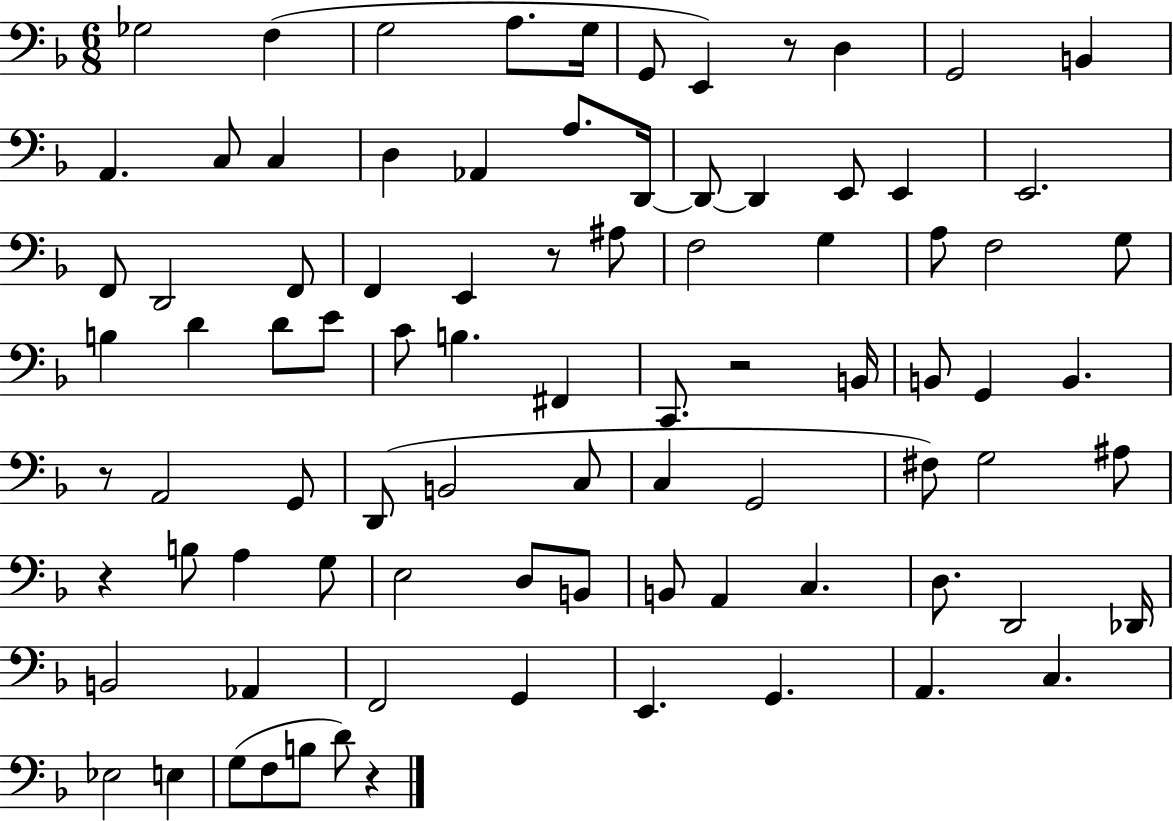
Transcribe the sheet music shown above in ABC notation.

X:1
T:
M:6/8
L:1/8
K:F clef=bass
_G,4 (F,2 | G,4 A,3/2 G,/2 | G,, E,,2) z D,2 | G,,4 =B,,2 |
A,,3 C, C,2 | D,2 _A,,2 =A,3/2 D,,/2- | D,,- D,,2 E,, E,,2 | E,,6 |
F,, D,,4 F,, | F,,2 E,,2 z ^A, | F,4 G,2 | A, F,4 G, |
=B,2 D2 D E | C =B,3 ^F,,2 | C,,3/2 z4 =B,,/2 | =B,, G,,2 =B,,3 |
z A,,4 G,, | (D,, =B,,4 C, | C,2 G,,4 | ^F,) G,4 ^A, |
z2 =B, A,2 G, | E,4 D, =B,, | =B,, A,,2 C,3 | D,3/2 D,,4 _D,,/2 |
=B,,4 _A,,2 | F,,4 G,,2 | E,,3 G,,3 | A,,3 C,3 |
_E,4 =E,2 | (G, F, =B, D) z2 |]